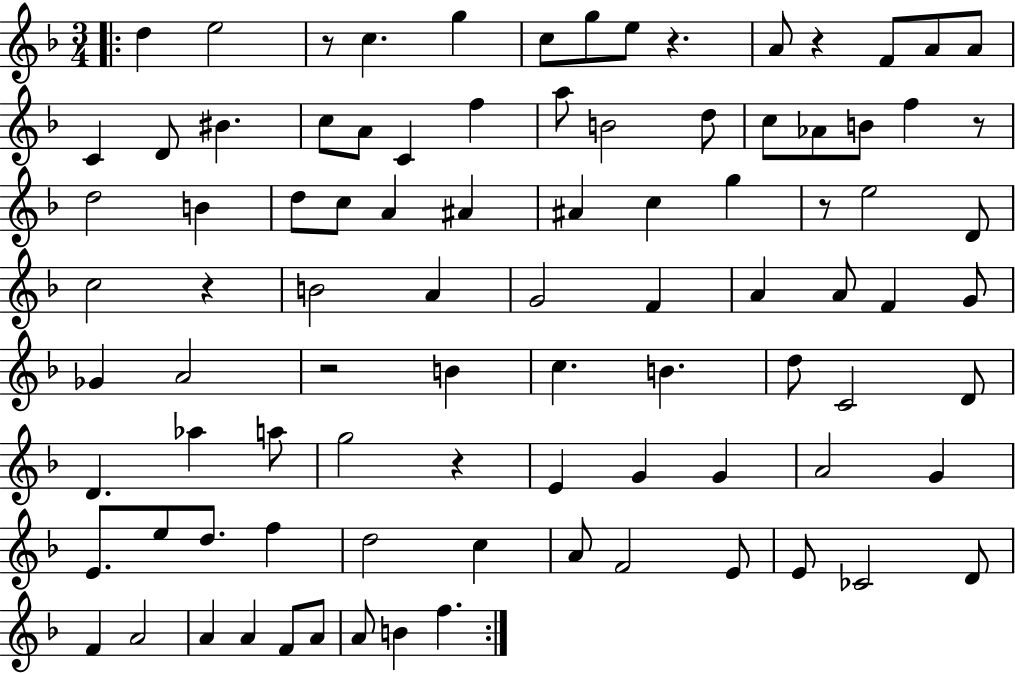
X:1
T:
M:3/4
L:1/8
K:F
|: d2 e4 | z c3 g2 | c g e z3 | A z2 F A A |
C2 D ^B3 | c A C2 f2 | a =B4 d | c _A =B f2 z |
d4 =B2 | d c A2 ^A2 | ^A2 c2 g2 | z e4 D |
c4 z2 | =B4 A2 | G4 F2 | A2 A F2 G |
_G2 A4 | z4 =B2 | c3 =B3 | d C4 D |
D3 _a2 =a | g4 z2 | E2 G2 G2 | A4 G2 |
E3/2 e d3/2 f2 | d4 c2 | A F4 E | E _C4 D |
F2 A4 | A2 A2 F A | A =B2 f3 :|